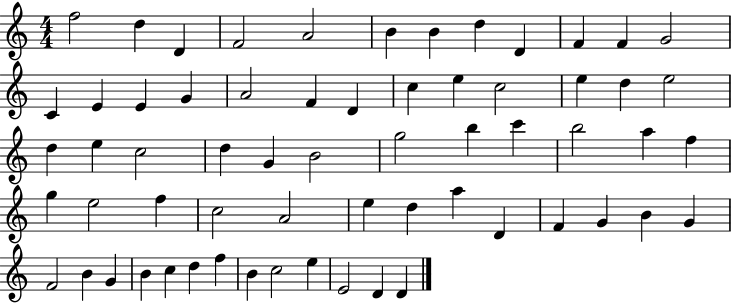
{
  \clef treble
  \numericTimeSignature
  \time 4/4
  \key c \major
  f''2 d''4 d'4 | f'2 a'2 | b'4 b'4 d''4 d'4 | f'4 f'4 g'2 | \break c'4 e'4 e'4 g'4 | a'2 f'4 d'4 | c''4 e''4 c''2 | e''4 d''4 e''2 | \break d''4 e''4 c''2 | d''4 g'4 b'2 | g''2 b''4 c'''4 | b''2 a''4 f''4 | \break g''4 e''2 f''4 | c''2 a'2 | e''4 d''4 a''4 d'4 | f'4 g'4 b'4 g'4 | \break f'2 b'4 g'4 | b'4 c''4 d''4 f''4 | b'4 c''2 e''4 | e'2 d'4 d'4 | \break \bar "|."
}